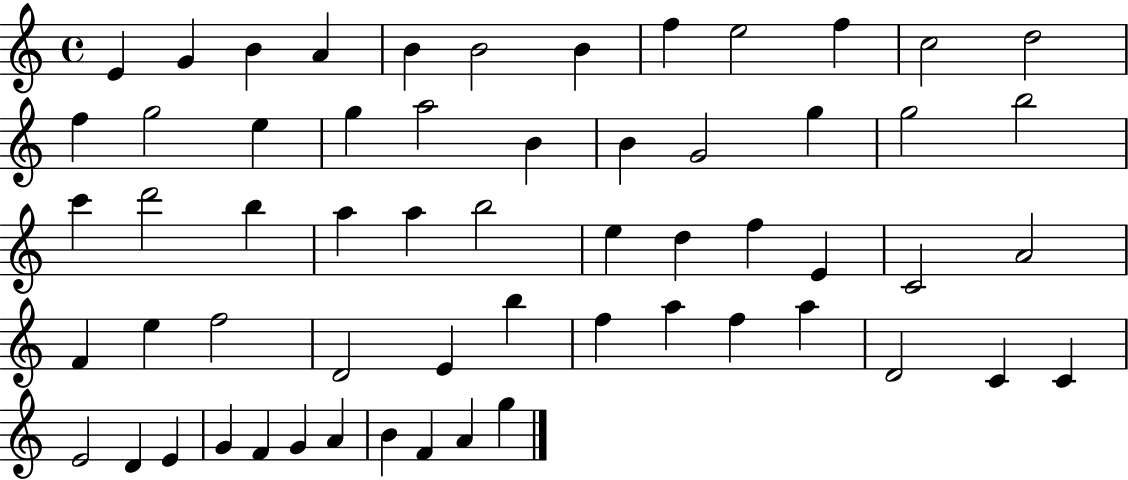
E4/q G4/q B4/q A4/q B4/q B4/h B4/q F5/q E5/h F5/q C5/h D5/h F5/q G5/h E5/q G5/q A5/h B4/q B4/q G4/h G5/q G5/h B5/h C6/q D6/h B5/q A5/q A5/q B5/h E5/q D5/q F5/q E4/q C4/h A4/h F4/q E5/q F5/h D4/h E4/q B5/q F5/q A5/q F5/q A5/q D4/h C4/q C4/q E4/h D4/q E4/q G4/q F4/q G4/q A4/q B4/q F4/q A4/q G5/q